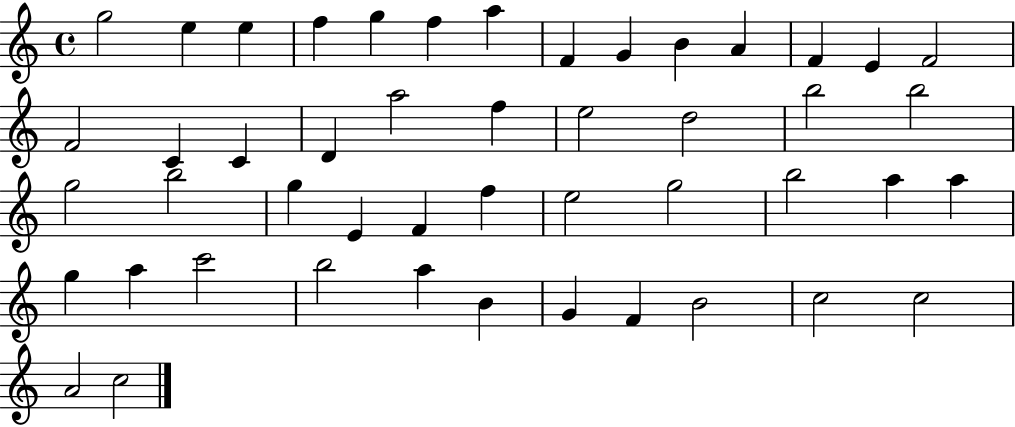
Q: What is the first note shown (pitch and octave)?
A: G5